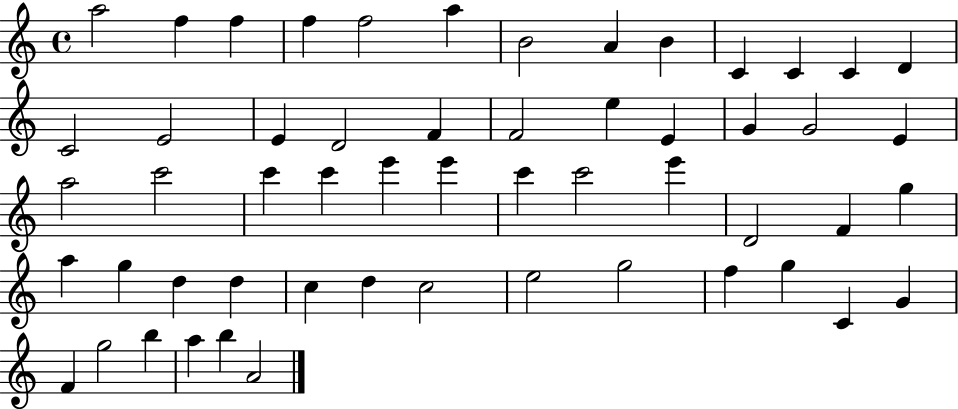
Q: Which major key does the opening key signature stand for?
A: C major